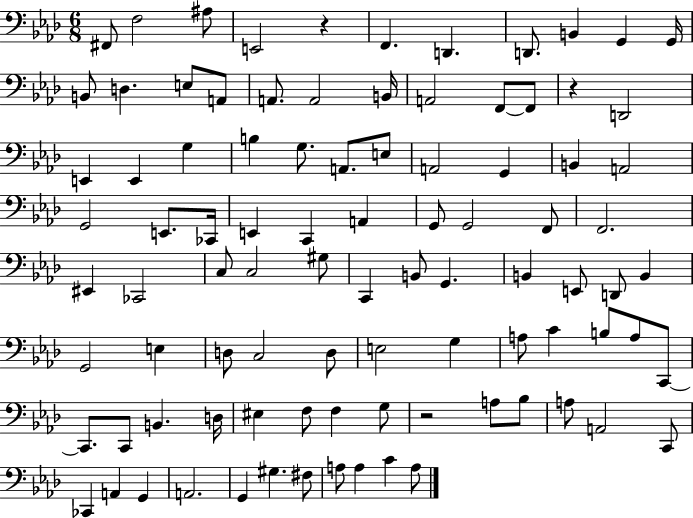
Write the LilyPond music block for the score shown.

{
  \clef bass
  \numericTimeSignature
  \time 6/8
  \key aes \major
  fis,8 f2 ais8 | e,2 r4 | f,4. d,4. | d,8. b,4 g,4 g,16 | \break b,8 d4. e8 a,8 | a,8. a,2 b,16 | a,2 f,8~ f,8 | r4 d,2 | \break e,4 e,4 g4 | b4 g8. a,8. e8 | a,2 g,4 | b,4 a,2 | \break g,2 e,8. ces,16 | e,4 c,4 a,4 | g,8 g,2 f,8 | f,2. | \break eis,4 ces,2 | c8 c2 gis8 | c,4 b,8 g,4. | b,4 e,8 d,8 b,4 | \break g,2 e4 | d8 c2 d8 | e2 g4 | a8 c'4 b8 a8 c,8~ | \break c,8. c,8 b,4. d16 | eis4 f8 f4 g8 | r2 a8 bes8 | a8 a,2 c,8 | \break ces,4 a,4 g,4 | a,2. | g,4 gis4. fis8 | a8 a4 c'4 a8 | \break \bar "|."
}